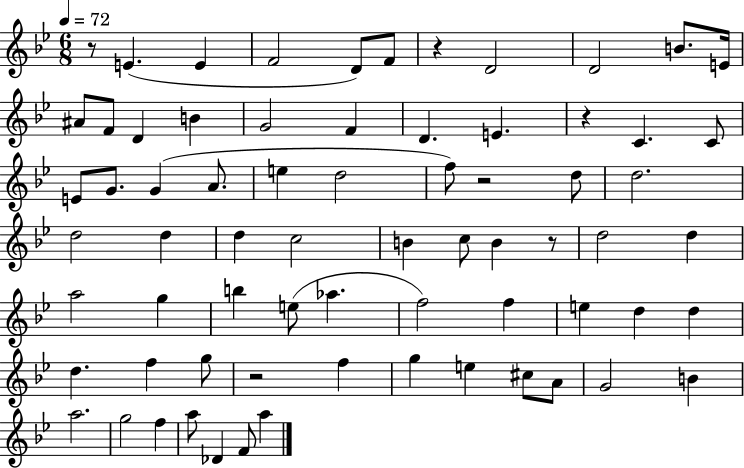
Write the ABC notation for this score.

X:1
T:
M:6/8
L:1/8
Q:1/4=72
K:Bb
z (=E3 =E2 | F4 D) F | z2 D4 | D4 =B3/2 =E/2 |
^A F D2 =B2 | G4 F2 | D3 =E3 | z2 C3 C |
=E G3/2 (G2 A3/2 | =e2 d4 | f) z4 d | d6 |
d4 d2 | d2 c4 | =B2 c =B2 z | d4 d2 |
a4 g2 | =b2 (=e _a3 | f4) f2 | =e2 d2 d2 |
d3 f2 g | z4 f2 | g2 =e2 ^c A | G4 =B2 |
a6 | g4 f2 | a _D2 F a2 |]